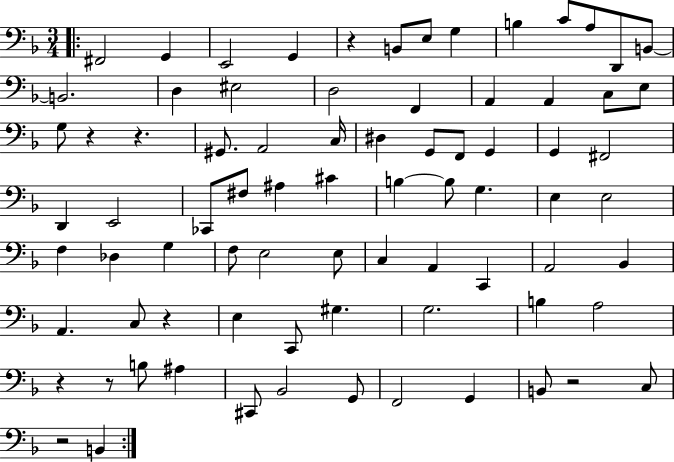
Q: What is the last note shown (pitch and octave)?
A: B2